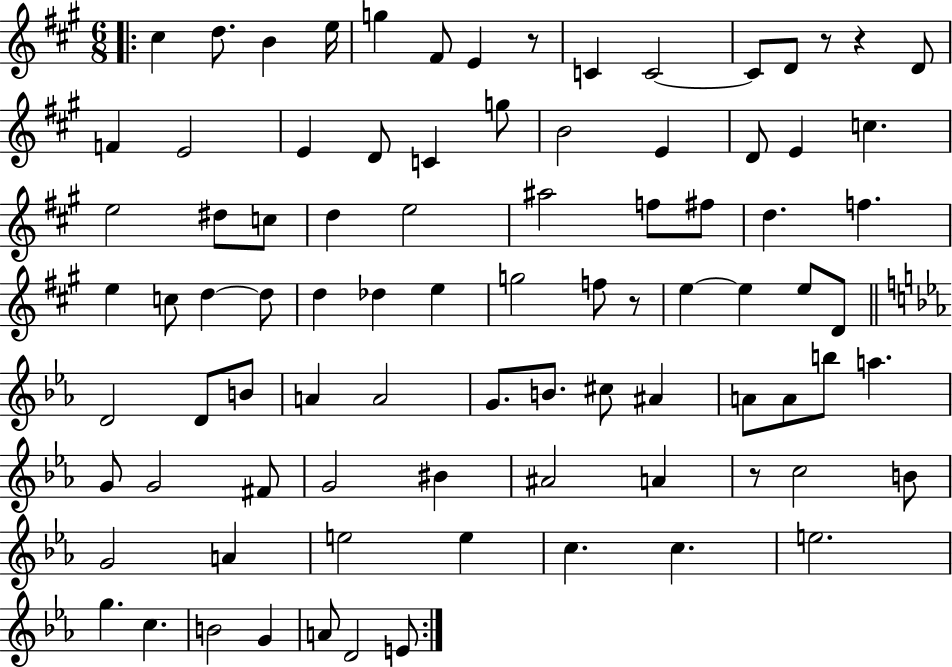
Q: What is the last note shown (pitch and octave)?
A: E4